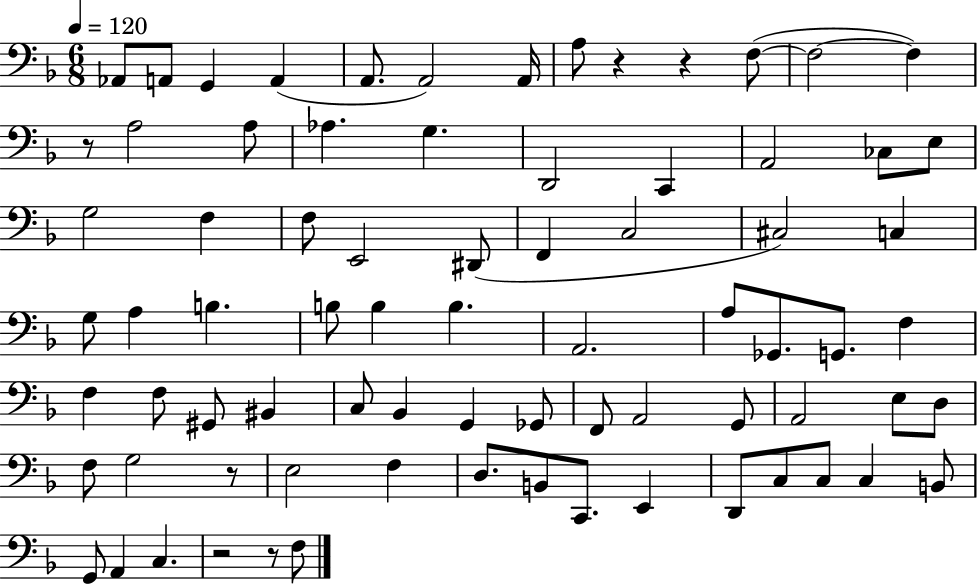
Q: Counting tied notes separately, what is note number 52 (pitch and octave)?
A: A2